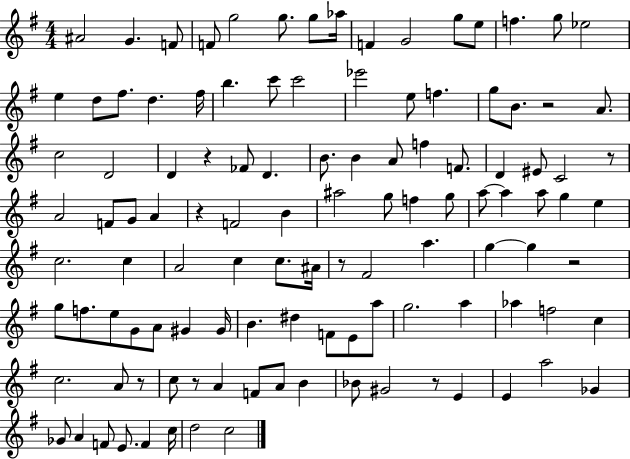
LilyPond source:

{
  \clef treble
  \numericTimeSignature
  \time 4/4
  \key g \major
  ais'2 g'4. f'8 | f'8 g''2 g''8. g''8 aes''16 | f'4 g'2 g''8 e''8 | f''4. g''8 ees''2 | \break e''4 d''8 fis''8. d''4. fis''16 | b''4. c'''8 c'''2 | ees'''2 e''8 f''4. | g''8 b'8. r2 a'8. | \break c''2 d'2 | d'4 r4 fes'8 d'4. | b'8. b'4 a'8 f''4 f'8. | d'4 eis'8 c'2 r8 | \break a'2 f'8 g'8 a'4 | r4 f'2 b'4 | ais''2 g''8 f''4 g''8 | a''8~ a''4 a''8 g''4 e''4 | \break c''2. c''4 | a'2 c''4 c''8. ais'16 | r8 fis'2 a''4. | g''4~ g''4 r2 | \break g''8 f''8. e''8 g'8 a'8 gis'4 gis'16 | b'4. dis''4 f'8 e'8 a''8 | g''2. a''4 | aes''4 f''2 c''4 | \break c''2. a'8 r8 | c''8 r8 a'4 f'8 a'8 b'4 | bes'8 gis'2 r8 e'4 | e'4 a''2 ges'4 | \break ges'8 a'4 f'8 e'8. f'4 c''16 | d''2 c''2 | \bar "|."
}